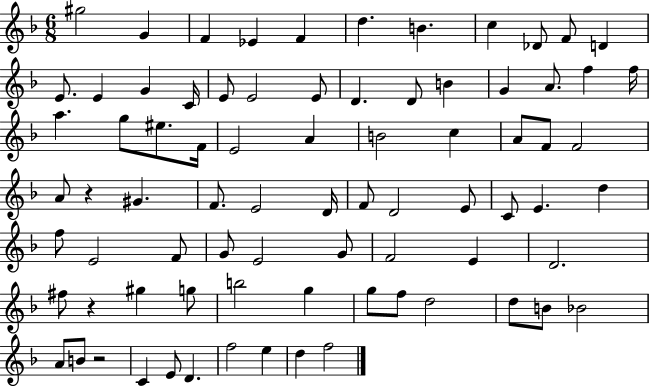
G#5/h G4/q F4/q Eb4/q F4/q D5/q. B4/q. C5/q Db4/e F4/e D4/q E4/e. E4/q G4/q C4/s E4/e E4/h E4/e D4/q. D4/e B4/q G4/q A4/e. F5/q F5/s A5/q. G5/e E#5/e. F4/s E4/h A4/q B4/h C5/q A4/e F4/e F4/h A4/e R/q G#4/q. F4/e. E4/h D4/s F4/e D4/h E4/e C4/e E4/q. D5/q F5/e E4/h F4/e G4/e E4/h G4/e F4/h E4/q D4/h. F#5/e R/q G#5/q G5/e B5/h G5/q G5/e F5/e D5/h D5/e B4/e Bb4/h A4/e B4/e R/h C4/q E4/e D4/q. F5/h E5/q D5/q F5/h